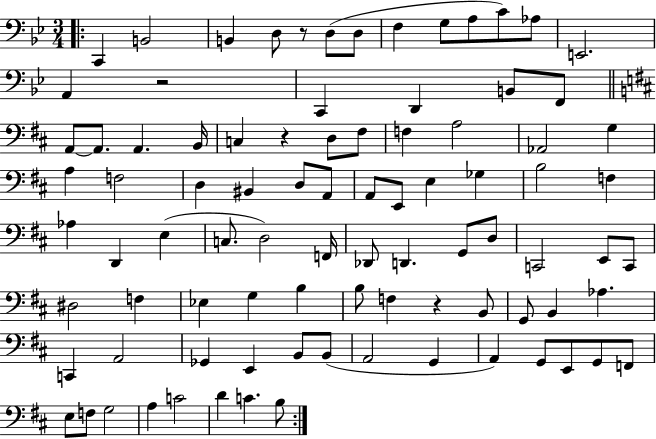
X:1
T:
M:3/4
L:1/8
K:Bb clef=bass
|: C,,2 =B,,4 | =B,,2 D, z (D, D, | F,2 G, A, C) _A, | =E,,6 |
A,,2 z4 | C,,2 D,,2 =B,, F,, ||
K:D clef=bass
A,,- A,,3/2 A,,3 B,,/2 | =C,2 z2 D, F, | =F,2 A,4 | _A,,4 G,2 |
A,2 =F,4 | D,2 ^B,,2 D, A,, | A,, E,, E,2 _G,2 | B,4 =F,2 |
_A,2 D,,2 (E,2 | =C,3/2 D,4) =F,,/2 | _D,, =D,,3 G,, =D, | =C,,4 E,, =C,, |
^D,4 =F,2 | _E,2 G,2 B,2 | B, =F,2 z2 B,, | G,, B,,2 _A,3 |
=C,,2 A,,4 | _G,,2 E,,2 B,, (B,, | A,,4 G,,2 | A,,2) G,, E,, G,, =F,, |
E, =F, G,4 | A,2 =C4 | D2 =C3 B, :|